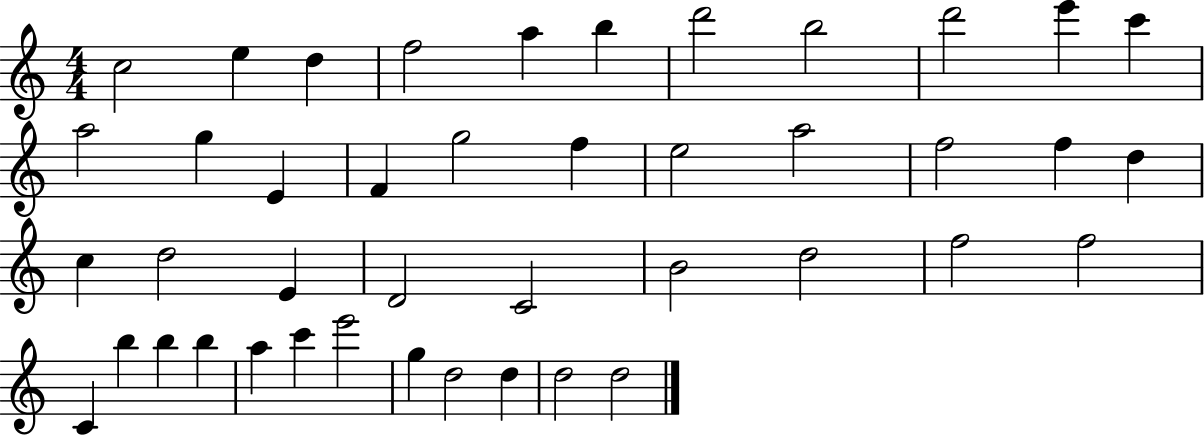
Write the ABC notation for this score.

X:1
T:
M:4/4
L:1/8
K:C
c4 e2 d2 | f4 a2 b2 | d'4 b4 | d'4 e'2 c'2 |
a4 g2 E2 | F2 g4 f2 | e4 a4 | f4 f2 d2 |
c2 d4 E2 | D4 C4 | B4 d4 | f4 f4 |
C2 b2 b2 b2 | a2 c'2 e'4 | g2 d4 d2 | d4 d4 |]